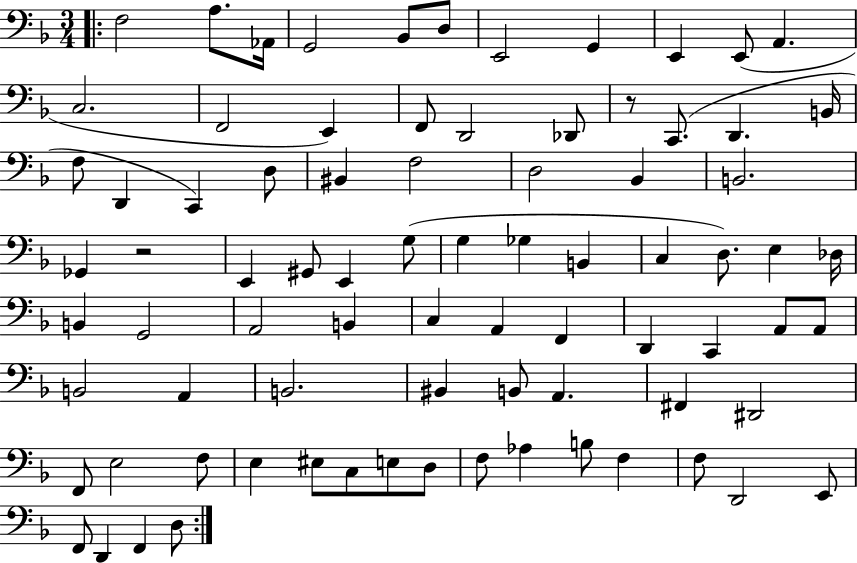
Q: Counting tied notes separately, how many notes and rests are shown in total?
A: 81